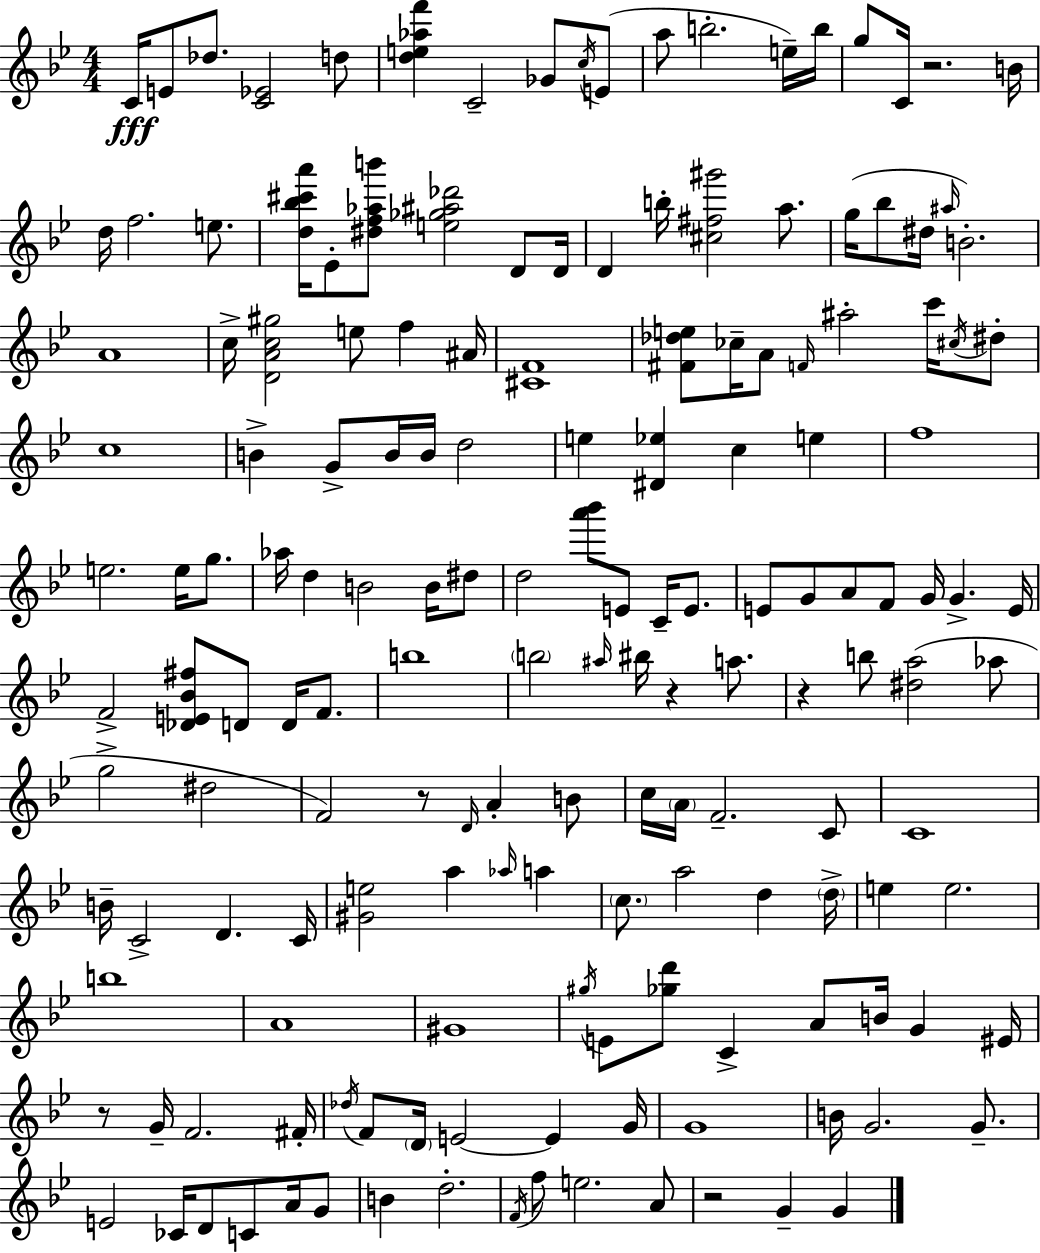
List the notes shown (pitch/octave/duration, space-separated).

C4/s E4/e Db5/e. [C4,Eb4]/h D5/e [D5,E5,Ab5,F6]/q C4/h Gb4/e {C5/s} E4/e A5/e B5/h. E5/s B5/s G5/e C4/s R/h. B4/s D5/s F5/h. E5/e. [D5,Bb5,C#6,A6]/s Eb4/e [D#5,F5,Ab5,B6]/e [E5,Gb5,A#5,Db6]/h D4/e D4/s D4/q B5/s [C#5,F#5,G#6]/h A5/e. G5/s Bb5/e D#5/s {A#5/s} B4/h. A4/w C5/s [D4,A4,C5,G#5]/h E5/e F5/q A#4/s [C#4,F4]/w [F#4,Db5,E5]/e Cb5/s A4/e {F4/s} A#5/h C6/s {C#5/s} D#5/e C5/w B4/q G4/e B4/s B4/s D5/h E5/q [D#4,Eb5]/q C5/q E5/q F5/w E5/h. E5/s G5/e. Ab5/s D5/q B4/h B4/s D#5/e D5/h [A6,Bb6]/e E4/e C4/s E4/e. E4/e G4/e A4/e F4/e G4/s G4/q. E4/s F4/h [Db4,E4,Bb4,F#5]/e D4/e D4/s F4/e. B5/w B5/h {A#5/s} B#5/s R/q A5/e. R/q B5/e [D#5,A5]/h Ab5/e G5/h D#5/h F4/h R/e {D4/s} A4/q B4/e C5/s A4/s F4/h. C4/e C4/w B4/s C4/h D4/q. C4/s [G#4,E5]/h A5/q {Ab5/s} A5/q C5/e. A5/h D5/q D5/s E5/q E5/h. B5/w A4/w G#4/w {G#5/s} E4/e [Gb5,D6]/e C4/q A4/e B4/s G4/q E#4/s R/e G4/s F4/h. F#4/s {Db5/s} F4/e D4/s E4/h E4/q G4/s G4/w B4/s G4/h. G4/e. E4/h Cb4/s D4/e C4/e A4/s G4/e B4/q D5/h. {F4/s} F5/e E5/h. A4/e R/h G4/q G4/q